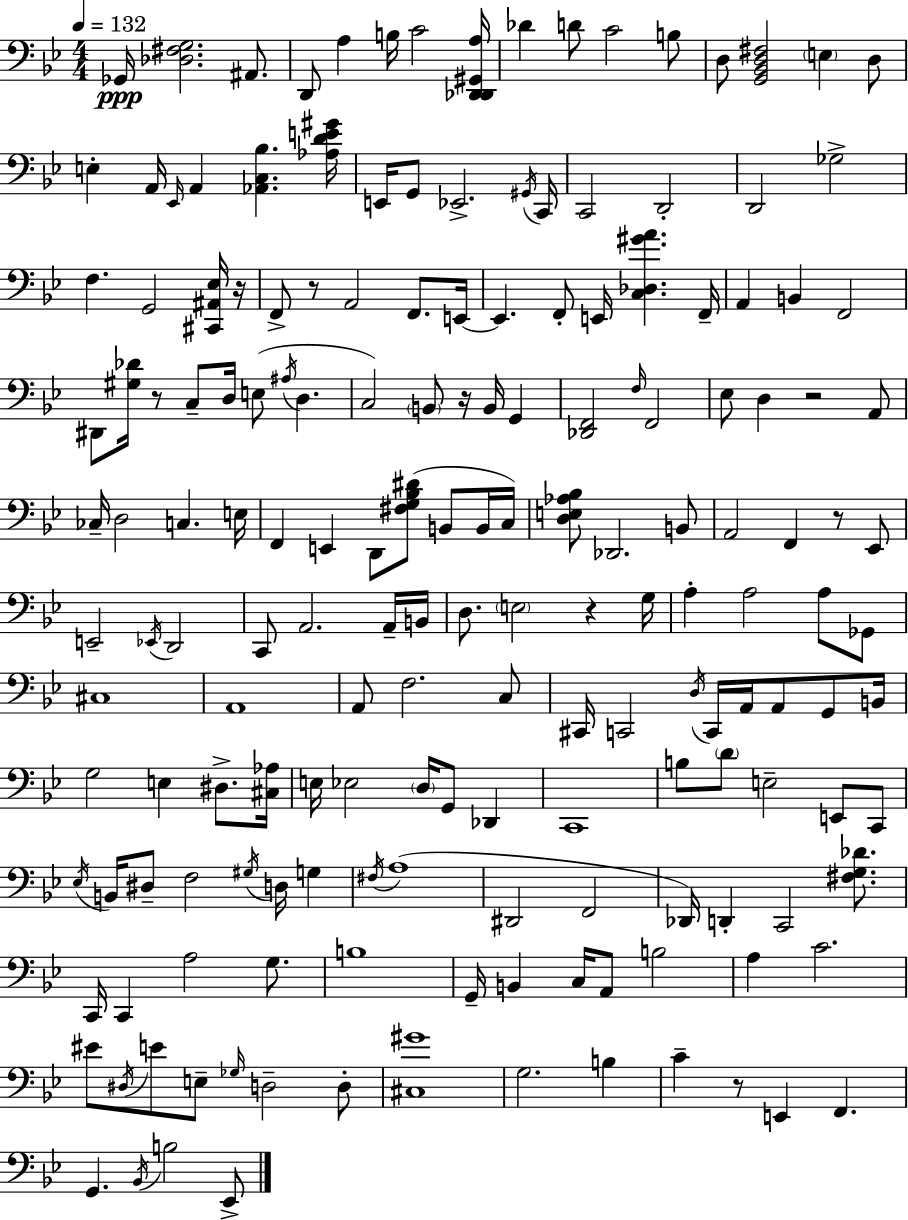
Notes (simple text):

Gb2/s [Db3,F#3,G3]/h. A#2/e. D2/e A3/q B3/s C4/h [Db2,D2,G#2,A3]/s Db4/q D4/e C4/h B3/e D3/e [G2,Bb2,D3,F#3]/h E3/q D3/e E3/q A2/s {Eb2/s} A2/q [Ab2,C3,Bb3]/q. [Ab3,D4,E4,G#4]/s E2/s G2/e Eb2/h. {G#2/s} C2/s C2/h D2/h D2/h Gb3/h F3/q. G2/h [C#2,A#2,Eb3]/s R/s F2/e R/e A2/h F2/e. E2/s E2/q. F2/e E2/s [C3,Db3,G#4,A4]/q. F2/s A2/q B2/q F2/h D#2/e [G#3,Db4]/s R/e C3/e D3/s E3/e {A#3/s} D3/q. C3/h B2/e R/s B2/s G2/q [Db2,F2]/h {F3/s} F2/h Eb3/e D3/q R/h A2/e Cb3/s D3/h C3/q. E3/s F2/q E2/q D2/e [F#3,G3,Bb3,D#4]/e B2/e B2/s C3/s [D3,E3,Ab3,Bb3]/e Db2/h. B2/e A2/h F2/q R/e Eb2/e E2/h {Eb2/s} D2/h C2/e A2/h. A2/s B2/s D3/e. E3/h R/q G3/s A3/q A3/h A3/e Gb2/e C#3/w A2/w A2/e F3/h. C3/e C#2/s C2/h {D3/s} C2/s A2/s A2/e G2/e B2/s G3/h E3/q D#3/e. [C#3,Ab3]/s E3/s Eb3/h D3/s G2/e Db2/q C2/w B3/e D4/e E3/h E2/e C2/e {Eb3/s} B2/s D#3/e F3/h {G#3/s} D3/s G3/q {F#3/s} A3/w D#2/h F2/h Db2/s D2/q C2/h [F#3,G3,Db4]/e. C2/s C2/q A3/h G3/e. B3/w G2/s B2/q C3/s A2/e B3/h A3/q C4/h. E#4/e {D#3/s} E4/e E3/e {Gb3/s} D3/h D3/e [C#3,G#4]/w G3/h. B3/q C4/q R/e E2/q F2/q. G2/q. {Bb2/s} B3/h Eb2/e